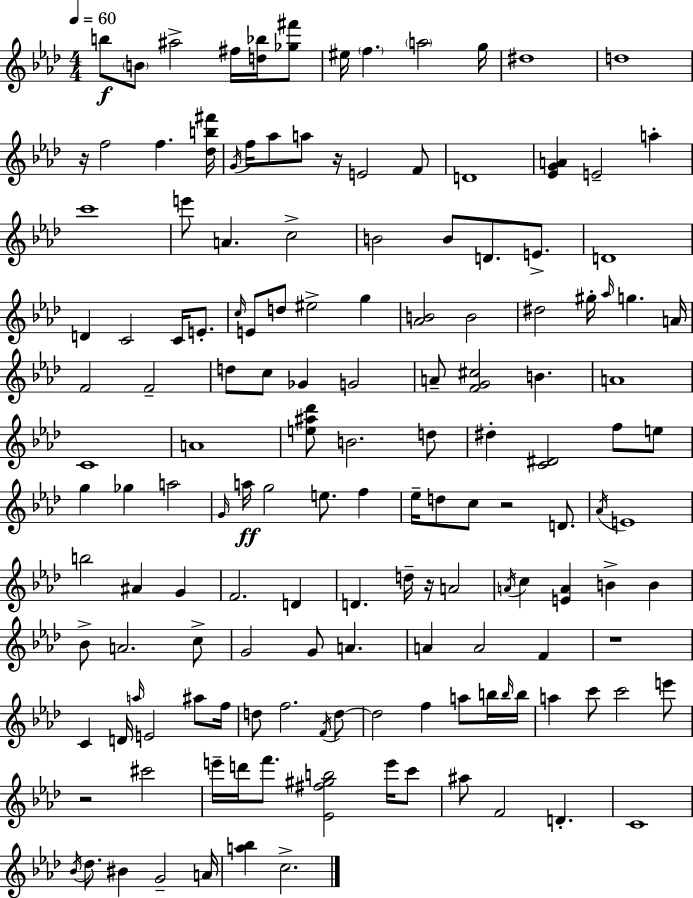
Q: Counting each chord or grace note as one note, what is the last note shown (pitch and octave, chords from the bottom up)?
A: C5